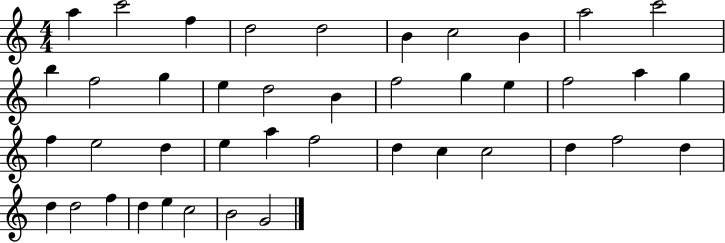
{
  \clef treble
  \numericTimeSignature
  \time 4/4
  \key c \major
  a''4 c'''2 f''4 | d''2 d''2 | b'4 c''2 b'4 | a''2 c'''2 | \break b''4 f''2 g''4 | e''4 d''2 b'4 | f''2 g''4 e''4 | f''2 a''4 g''4 | \break f''4 e''2 d''4 | e''4 a''4 f''2 | d''4 c''4 c''2 | d''4 f''2 d''4 | \break d''4 d''2 f''4 | d''4 e''4 c''2 | b'2 g'2 | \bar "|."
}